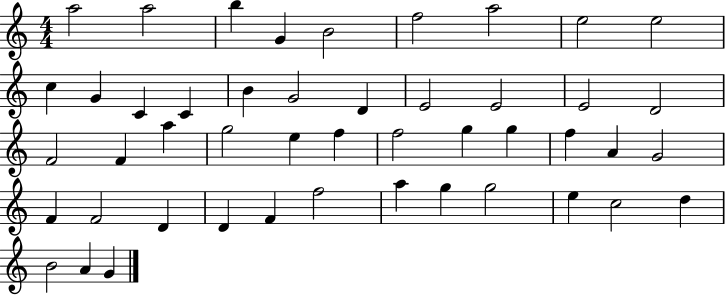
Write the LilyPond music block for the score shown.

{
  \clef treble
  \numericTimeSignature
  \time 4/4
  \key c \major
  a''2 a''2 | b''4 g'4 b'2 | f''2 a''2 | e''2 e''2 | \break c''4 g'4 c'4 c'4 | b'4 g'2 d'4 | e'2 e'2 | e'2 d'2 | \break f'2 f'4 a''4 | g''2 e''4 f''4 | f''2 g''4 g''4 | f''4 a'4 g'2 | \break f'4 f'2 d'4 | d'4 f'4 f''2 | a''4 g''4 g''2 | e''4 c''2 d''4 | \break b'2 a'4 g'4 | \bar "|."
}